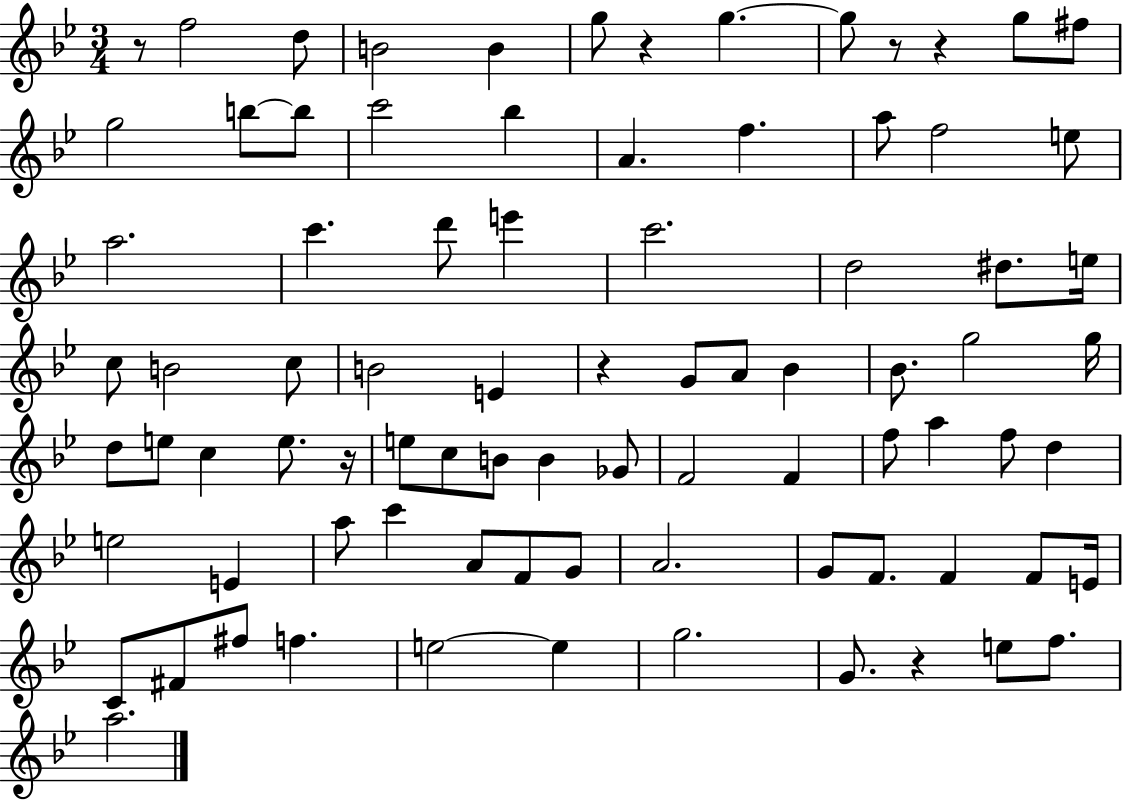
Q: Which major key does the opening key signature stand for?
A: Bb major